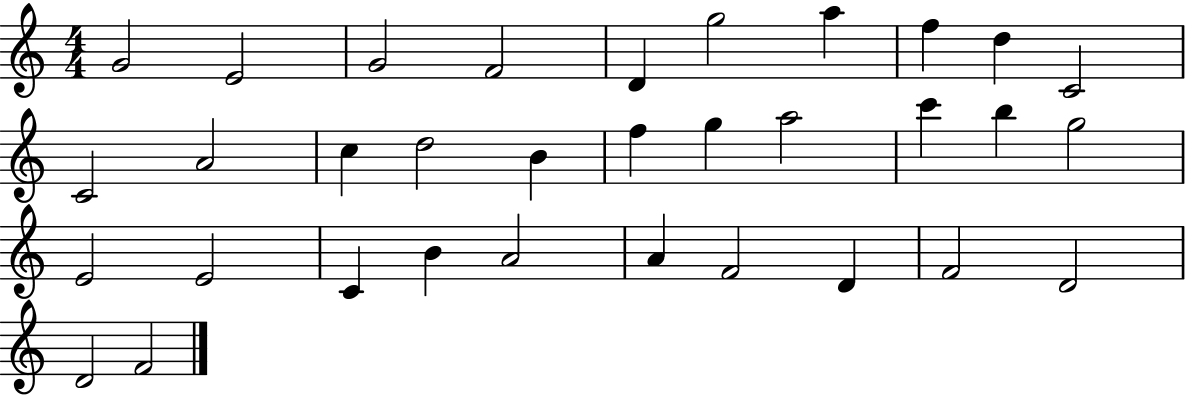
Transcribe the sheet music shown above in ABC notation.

X:1
T:
M:4/4
L:1/8
K:C
G4 E4 | G4 F4 | D2 g4 a2 | f2 d2 C4 |
C4 A4 | c2 d4 B2 | f2 g2 a4 | c'2 b2 g4 |
E4 E4 | C2 B2 A4 | A2 F4 D2 | F4 D4 |
D4 F4 |]